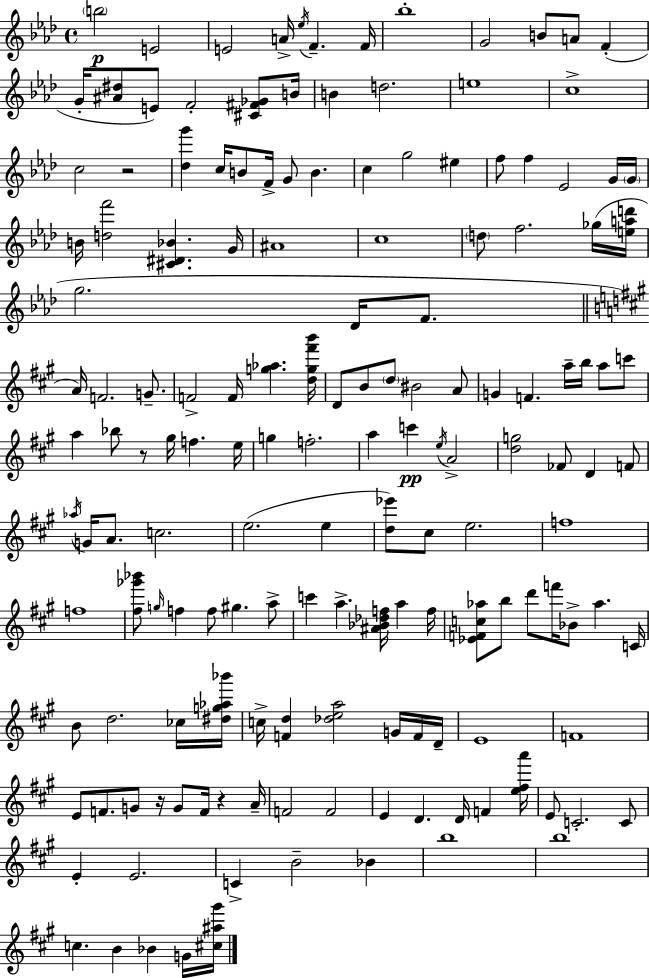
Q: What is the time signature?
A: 4/4